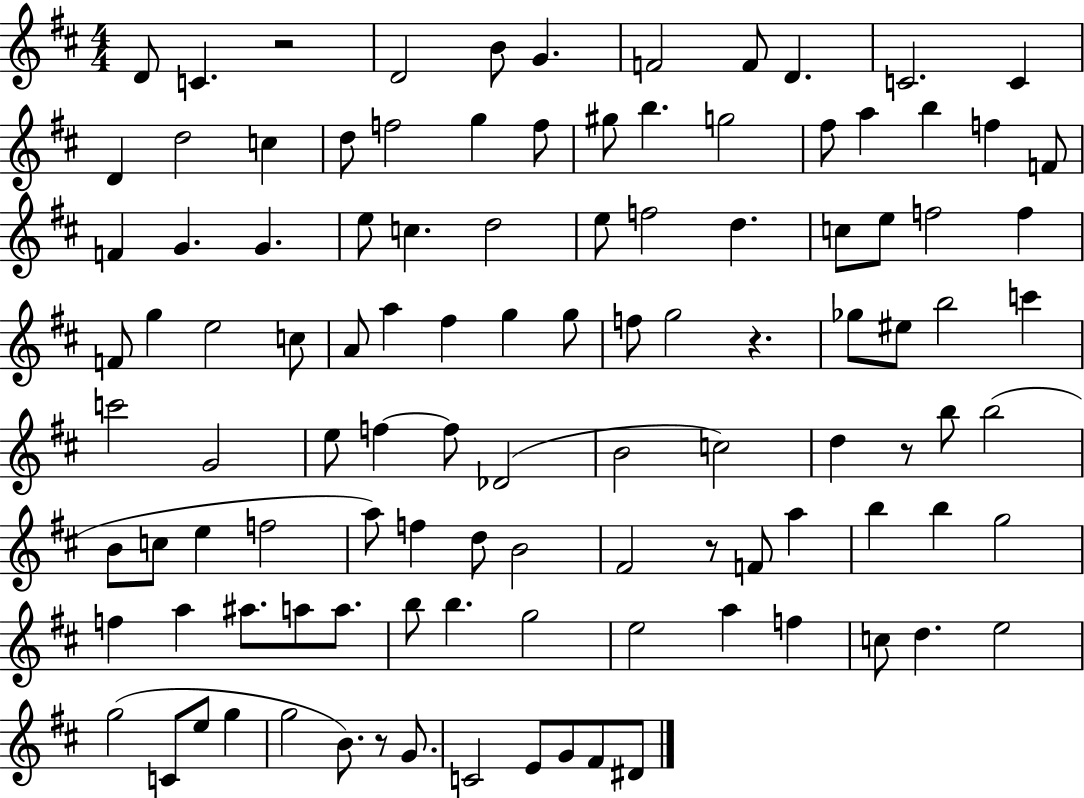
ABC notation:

X:1
T:
M:4/4
L:1/8
K:D
D =C3 z4 | D4 B G3 | =F4 =F D3 | =C6 =C2 |
D2 d4 =c2 | d =f4 g2 =f | ^g b3 =g4 | f a2 b2 =f2 =F |
=F2 G3 G3 | e =c3 d4 | e =f4 d3 | =c e =f4 =f2 |
=F g2 e4 =c | A a2 f2 g2 g | =f g4 z3 | _g ^e b4 =c'2 |
=c'4 G4 | e =f2- =f (_D4 | B4 =c4) | d2 z b (b4 |
B =c e2 =f4 | a) =f2 d B4 | F4 z =F a2 | b2 b2 g4 |
=f2 a2 ^a3/2 =a =a3/2 | b b3 g4 | e4 a2 =f2 | =c d3 e4 |
(g4 =C e g2 | g4 B3/2) z G3/2 | =C4 E G F ^D |]